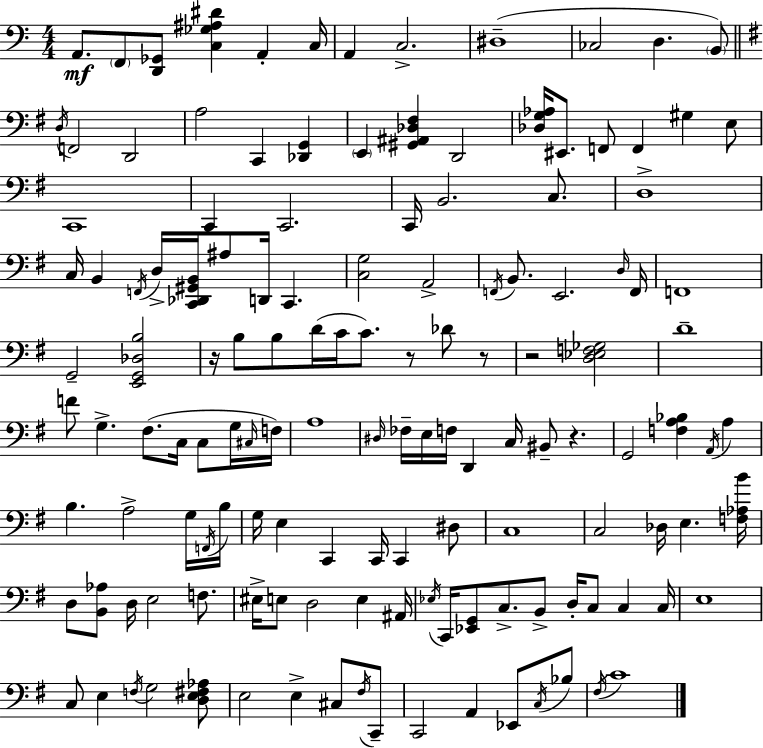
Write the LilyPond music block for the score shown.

{
  \clef bass
  \numericTimeSignature
  \time 4/4
  \key a \minor
  a,8.\mf \parenthesize f,8 <d, ges,>8 <c ges ais dis'>4 a,4-. c16 | a,4 c2.-> | dis1--( | ces2 d4. \parenthesize b,8) | \break \bar "||" \break \key e \minor \acciaccatura { d16 } f,2 d,2 | a2 c,4 <des, g,>4 | \parenthesize e,4 <gis, ais, des fis>4 d,2 | <des g aes>16 eis,8. f,8 f,4 gis4 e8 | \break c,1 | c,4 c,2. | c,16 b,2. c8. | d1-> | \break c16 b,4 \acciaccatura { f,16 } d16-> <c, des, gis, b,>16 ais8 d,16 c,4. | <c g>2 a,2-> | \acciaccatura { f,16 } b,8. e,2. \grace { d16 } f,16 | f,1 | \break g,2-- <e, g, des b>2 | r16 b8 b8 d'16( c'16 c'8.) r8 des'8 r8 | r2 <d ees f ges>2 | d'1-- | \break f'8 g4.-> fis8.( c16 c8 g16 \grace { cis16 } f16) | a1 | \grace { dis16 } fes16-- e16 f16 d,4 c16 bis,8-- r4. | g,2 <f a bes>4 \acciaccatura { a,16 } a4 | \break b4. a2-> g16 \acciaccatura { f,16 } b16 | g16 e4 c,4 c,16 c,4 dis8 | c1 | c2 des16 e4. <f aes b'>16 | \break d8 <b, aes>8 d16 e2 f8. | eis16-> e8 d2 e4 ais,16 | \acciaccatura { ees16 } c,16 <ees, g,>8 c8.-> b,8-> d16-. c8 c4 c16 | e1 | \break c8 e4 \acciaccatura { f16 } g2 <d e fis aes>8 | e2 e4-> cis8 \acciaccatura { fis16 } c,8-- | c,2 a,4 ees,8 \acciaccatura { c16 } bes8 | \acciaccatura { fis16 } c'1 | \break \bar "|."
}